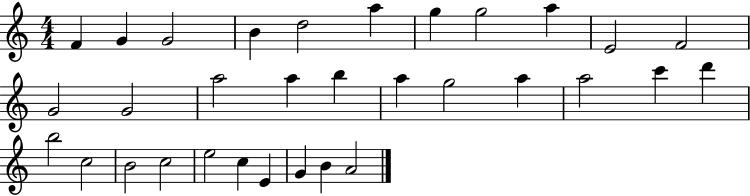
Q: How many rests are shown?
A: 0